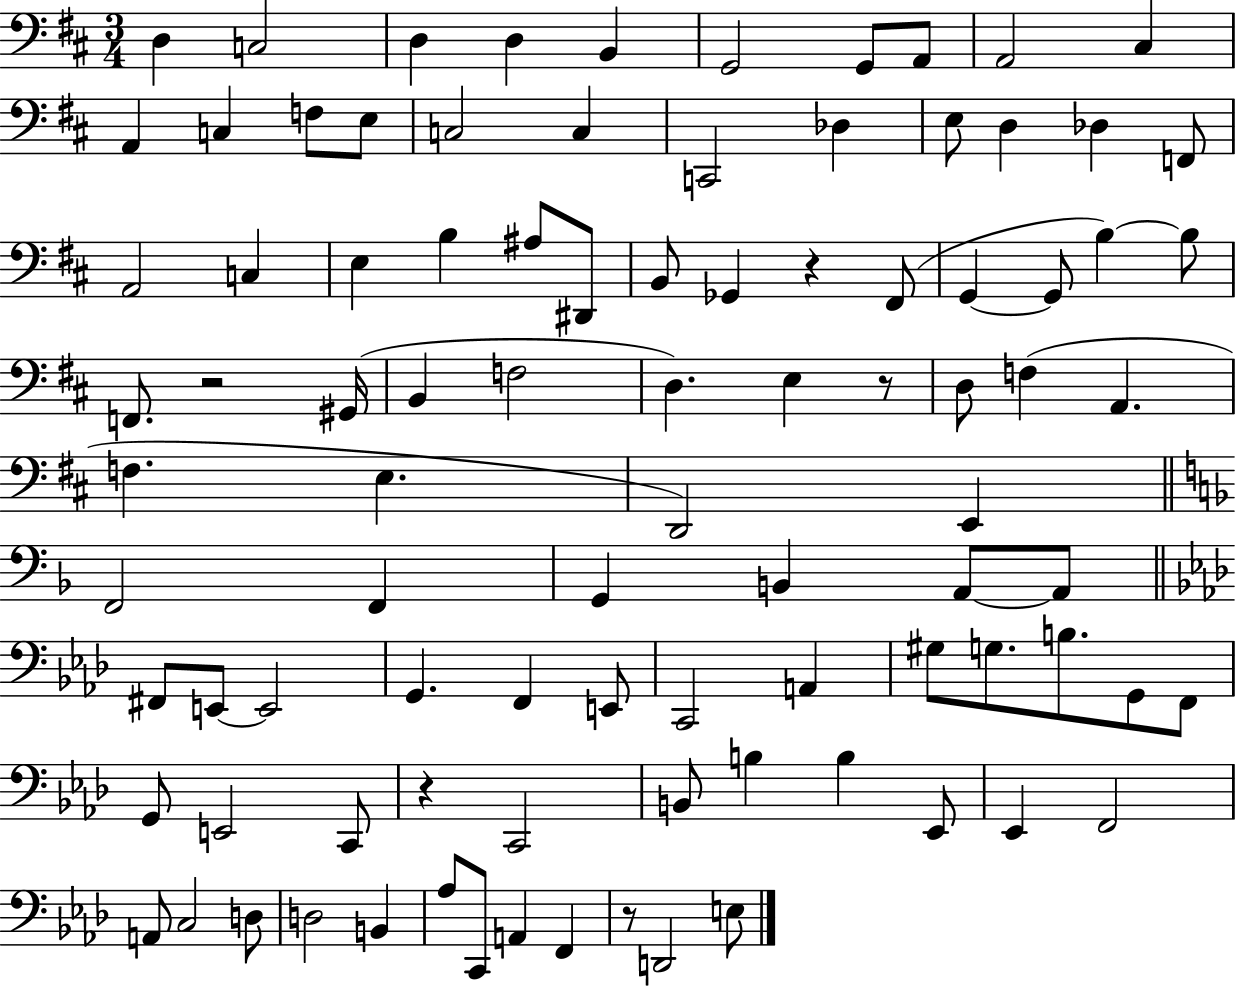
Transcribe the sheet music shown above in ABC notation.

X:1
T:
M:3/4
L:1/8
K:D clef=bass
D,2 =C,4 | D,2 D,2 B,,2 | G,,4 G,, A,, | A,,4 C,2 |
A,,2 =C,2 =F, E, | =C,4 =C,2 | =C,,4 _D,2 | E, D,2 _D,2 =F,, |
A,,4 =C,2 | E,2 B,2 ^A, ^D,, | B,, _G,,2 z2 (F,, | G,,2- G,, B,2-) B, |
=F,,3/2 z4 (^G,,/2 | B,,2 =F,4 | D,3) E,2 z | D, (=F,2 A,,3 |
=F,3 E,3 | D,,4) E,,2 ||
K:F clef=bass
F,,4 F,,2 | G,,2 =B,,2 A,,- A,, ||
K:Ab clef=bass
^F,, =E,,- =E,,4 | G,,3 F,,2 =E,, | C,,4 =A,,2 | ^G, =G,3/2 =B,3/2 =G,, F,, |
G,, =E,,4 C,, | z2 C,,4 | =B,, =B,2 =B,2 E,, | E,,2 F,,4 |
=A,, C,4 =D, | =D,4 =B,,2 | A, C,, =A,,2 F,,2 | z =D,,4 =E, |]